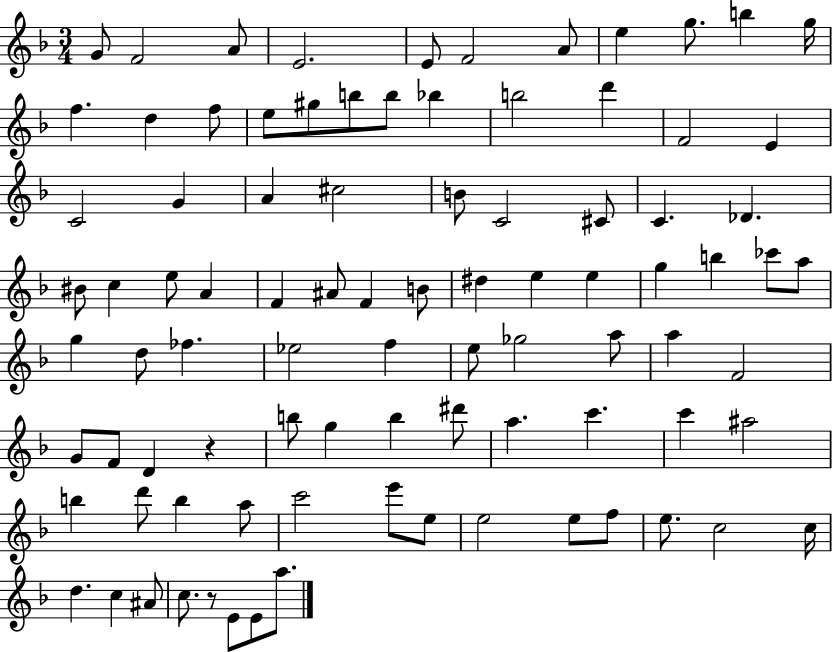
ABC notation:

X:1
T:
M:3/4
L:1/8
K:F
G F4 A | E6 | E F4 A | e2 g3/2 =b2 g/2 |
f3 d2 f | e ^g =b =b _b2 | =b4 d'2 | F4 E2 |
C4 G2 | A2 ^c4 | =B C4 ^C | C3 _D3 |
^B c2 e A2 | F2 ^A F2 =B | ^d2 e2 e2 | g2 =b2 _c' a |
g2 d _f3 | _e4 f2 | e _g4 a | a2 F4 |
G F D2 z2 | =b g2 =b2 ^d' | a3 c'3 | c'2 ^a4 |
=b2 d' =b2 a | c'4 e' e | e4 e f | e3/2 c4 c/2 |
d3 c2 ^A | c3/2 z E E a3/2 |]